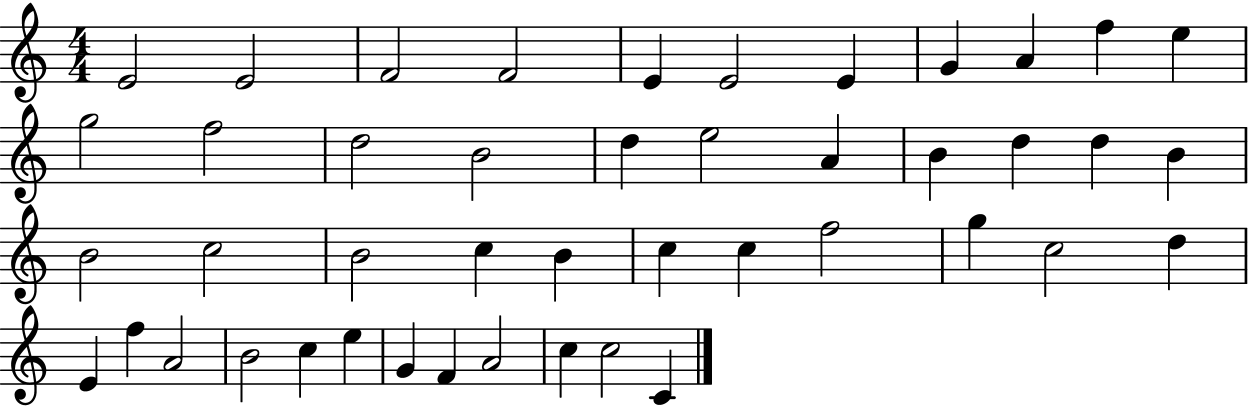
E4/h E4/h F4/h F4/h E4/q E4/h E4/q G4/q A4/q F5/q E5/q G5/h F5/h D5/h B4/h D5/q E5/h A4/q B4/q D5/q D5/q B4/q B4/h C5/h B4/h C5/q B4/q C5/q C5/q F5/h G5/q C5/h D5/q E4/q F5/q A4/h B4/h C5/q E5/q G4/q F4/q A4/h C5/q C5/h C4/q